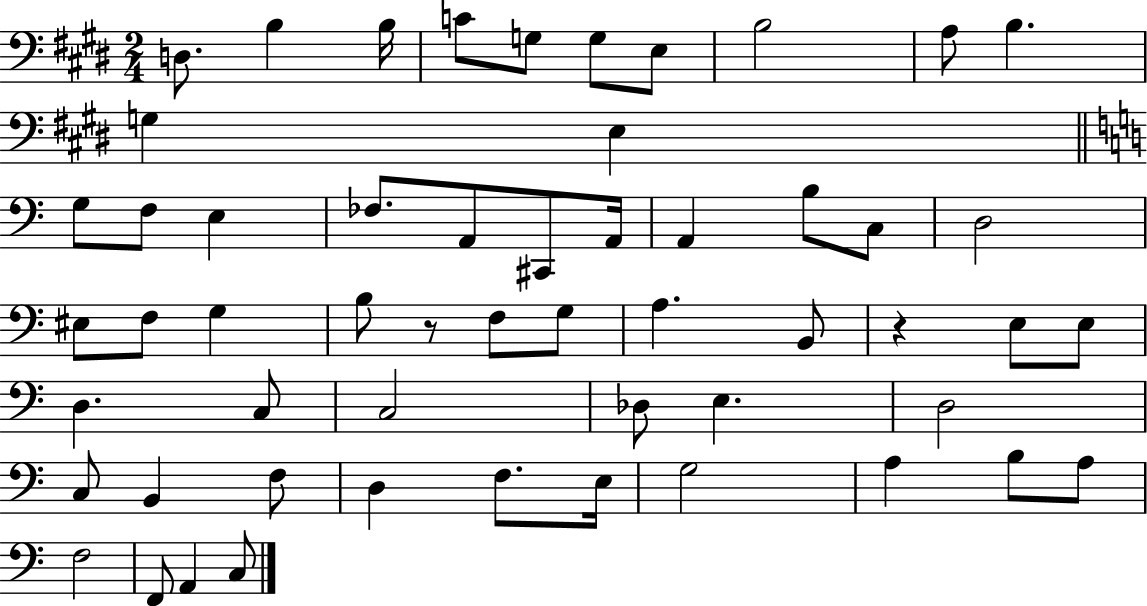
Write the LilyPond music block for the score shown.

{
  \clef bass
  \numericTimeSignature
  \time 2/4
  \key e \major
  d8. b4 b16 | c'8 g8 g8 e8 | b2 | a8 b4. | \break g4 e4 | \bar "||" \break \key c \major g8 f8 e4 | fes8. a,8 cis,8 a,16 | a,4 b8 c8 | d2 | \break eis8 f8 g4 | b8 r8 f8 g8 | a4. b,8 | r4 e8 e8 | \break d4. c8 | c2 | des8 e4. | d2 | \break c8 b,4 f8 | d4 f8. e16 | g2 | a4 b8 a8 | \break f2 | f,8 a,4 c8 | \bar "|."
}